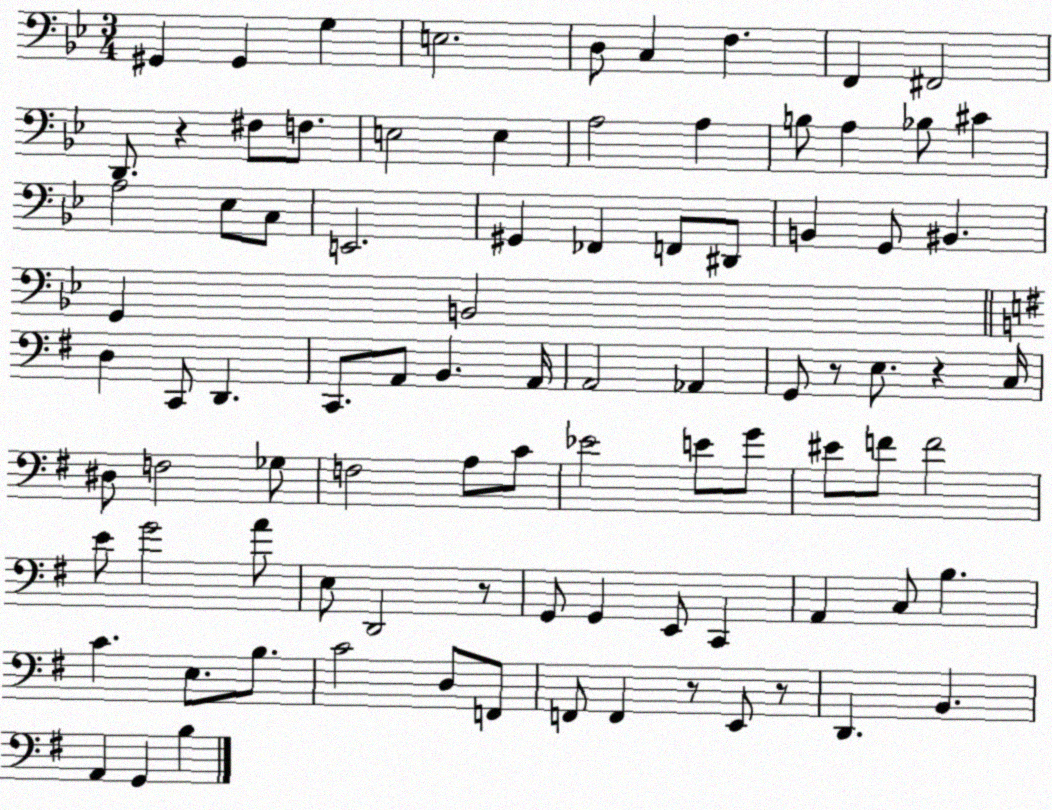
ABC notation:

X:1
T:
M:3/4
L:1/8
K:Bb clef=bass
^G,,2 ^G,,2 =G,2 | =E,6 | D, C,2 F,3 | F,,2 ^F,,4 |
D,,3/2 z2 ^F, =F,3/2 | =E,4 =E,2 | A,4 A,2 | =B, A,2 _B, ^C2 |
A,4 E, C, | =E,,6 | ^G,,2 _F,,2 =F,, ^D,, | =B,,2 G,, ^B,,3 |
G,,2 =B,,4 ||
K:G clef=bass
D,2 C,, D,,3 | C,,3/2 A,, B,,3 A,,/2 | A,,4 _A,,2 | G,, z E,3/2 z2 C,/2 |
^D, =F,4 _G, | =F,4 A, C | _E4 =E G | ^E =F =F4 |
E G4 A | E, D,,4 z | G,, G,,2 E,, C,,2 | A,,2 C, B,3 |
C3 E,3/2 B,3/2 | C4 D, =F,, | =F,, =F,,2 z E,, z | D,,3 B,,3 |
A,,2 G,,2 B,2 |]